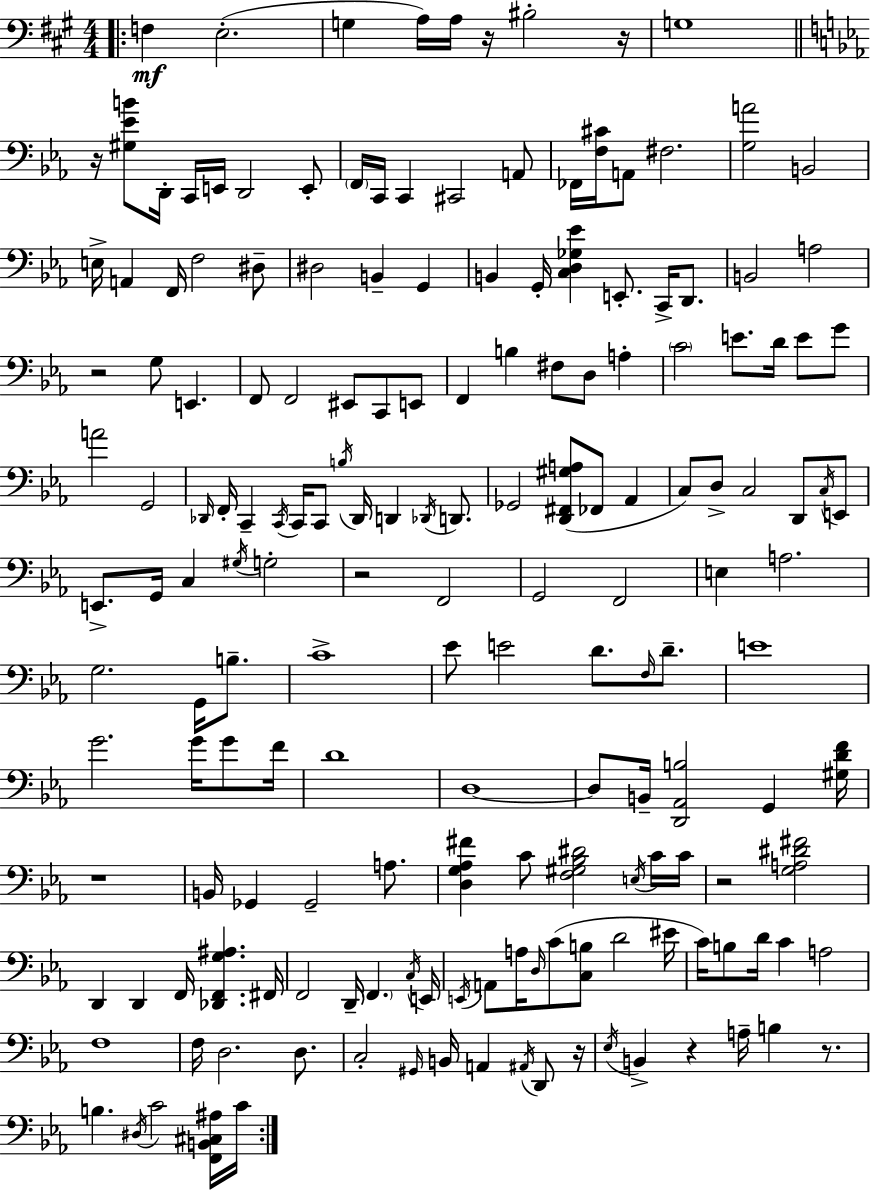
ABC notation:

X:1
T:
M:4/4
L:1/8
K:A clef=bass
|: !mf!=F,2 (.E,6 | =G,2 A,/2) A,/2 z/2 .^B,4 z/2 | =G,8 ||
K:Cm clef=bass
z/2 [^G,E=B] .D,,/2 C,,/2 =E,,/2 D,,4 .=E,, | F,,/2 C,,/2 C,,2 ^C,,4 =A,, | _F,,/2 [=F,^C]/2 =A,, ^F,6 | [G,=A]4 =B,,4 |
!accent!=E,/2 =A,,2 F,,/2 F,4 !tenuto!^D, | ^D,4 !tenuto!=B,,2 G,,2 | =B,,2 .G,,/2 [C,D,_G,E]2 .=E,,3/2 !accent!C,,/2 D,,3/2 | =B,,4 =A,4 |
z4 G, =E,,3 | F,, F,,4 ^E,, C,, =E,, | F,,2 =B,2 ^F, D, .=A,2 | C4 =E3/2 D/2 =E G |
=A4 G,,4 | {_D,,/2} .F,,/2 !tenuto!C,,2 {/C,,/2} C,,/2 C,, {/=B,/2} _D,,/2 =D,,2 {/_D,,/2} =D,,3/2 | _G,,4 ([D,,^F,,^G,=A,] _F,, _A,,2 | C,) !accent!D, C,4 D,, {/C,/2} =E,, |
!accent!=E,,3/2 G,,/2 C,2 {/^G,/2} .=G,4 | z4 F,,4 | G,,4 F,,4 | =E,2 =A,6 |
G,6 G,,/2 !tenuto!=B,3/2 | !accent!C8 | E =E4 D3/2 {F,/2} !tenuto!D3/2 | =E8 |
G6 G/2 G F/2 | D8 | D,8- | D, !tenuto!=B,,/2 [D,,A,,=B,]4 G,,2 [^G,DF]/2 |
z8 | =B,,/2 _G,,2 !tenuto!_G,,4 =A,3/2 | [D,G,A,^F]2 C [=F,^G,B,^D]4 {/=E,/2} C/2 C/2 | z4 [G,=A,^D^F]4 |
D,,2 D,,2 F,,/2 [_D,,F,,G,^A,]3 ^F,,/2 | F,,4 !tenuto!D,,/2 F,,3 {/C,/2} =E,,/2 | {/=E,,/2} =A,, =A,/2 {D,/2} (C [C,=B,] D4 ^E/2 | C/2) =B, D/2 C2 =A,4 |
F,8 | F,/2 D,6 D,3/2 | .C,4 {^G,,/2} =B,,/2 =A,,2 {/^A,,/2} D,, z/2 | {/E,/2} !accent!=B,,2 z2 !tenuto!=A,/2 =B,2 z3/2 |
=B,3 {/^D,/2} C4 [F,,=B,,^C,^A,]/2 =C/2 :|